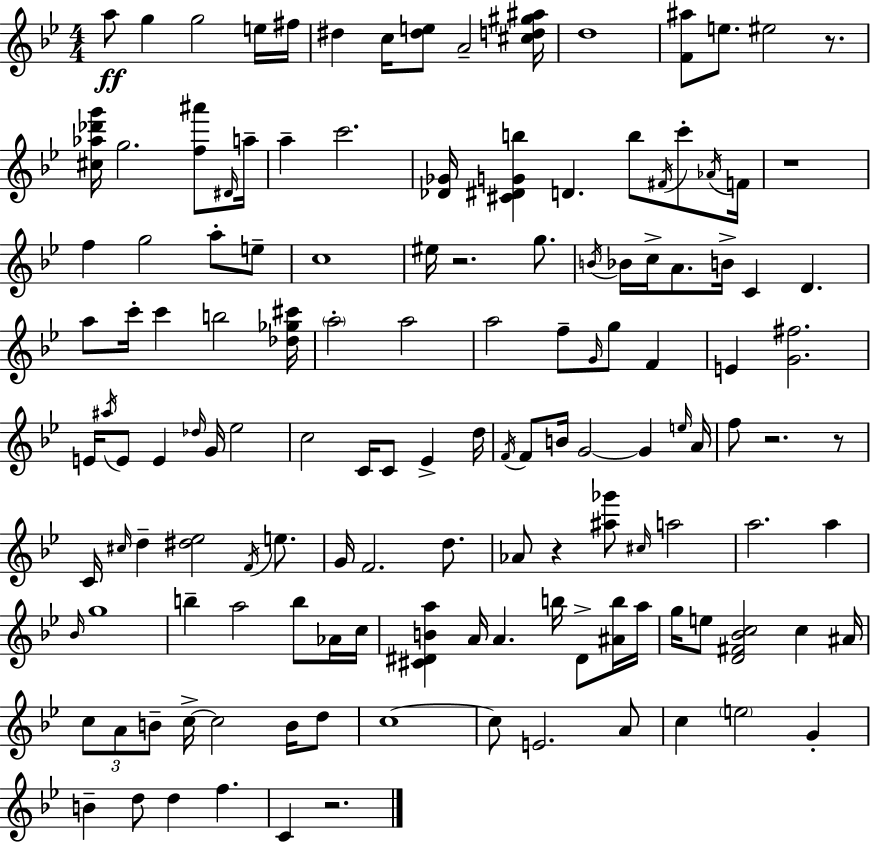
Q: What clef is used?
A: treble